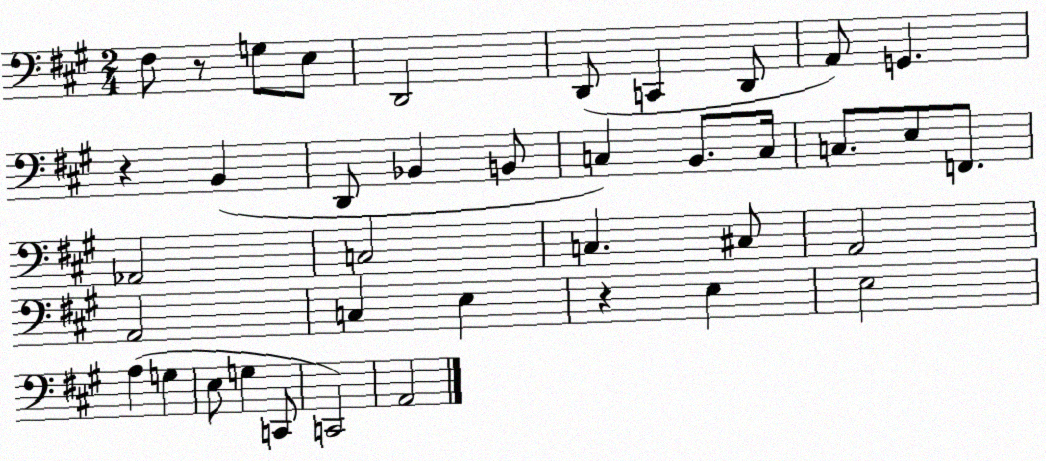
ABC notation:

X:1
T:
M:2/4
L:1/8
K:A clef=bass
F, z =G, E, | D,,4 | (D,, =C,,2 D,, | A,,) =G,,3 |
z2 (B,,2 | D,, _B,,2 =B,, | =C,2) B,,3/2 =C,/2 | =C,3/2 E, =F,,3/2 |
_A,,4 | =C,4 | =C,3 ^C, | A,,4 |
A,,4 | =C,2 E,2 | z2 E,2 | E,4 |
(A,2 =G,2 | E, =G,2 =C,, | =C,,4) | A,,4 |]